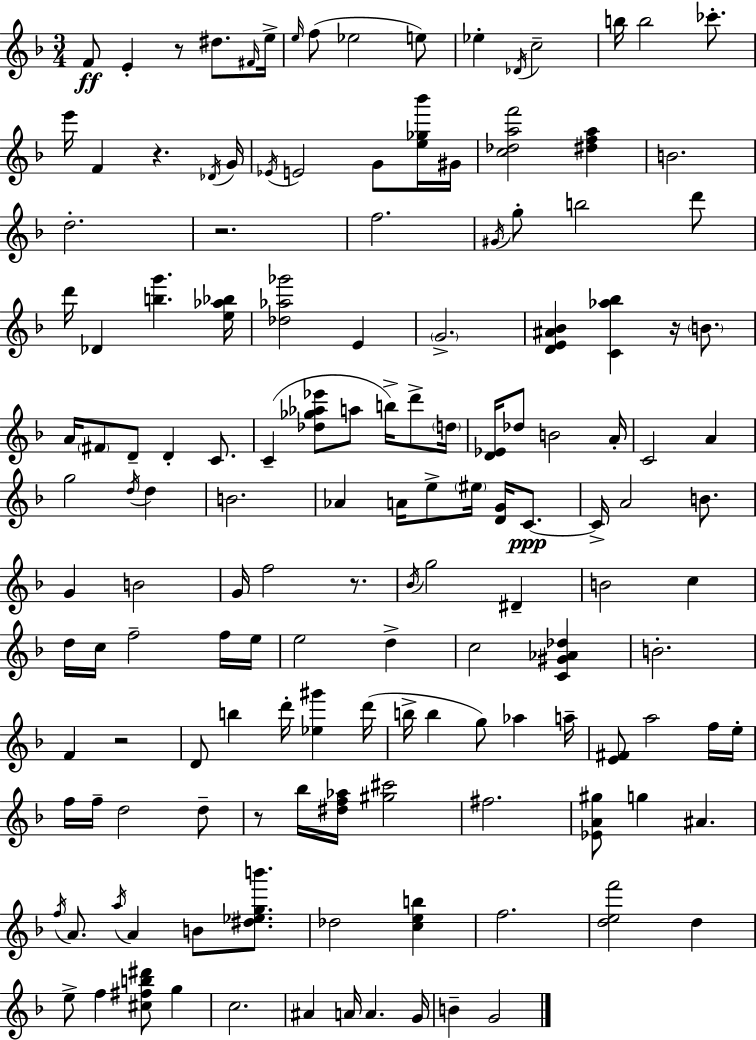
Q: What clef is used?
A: treble